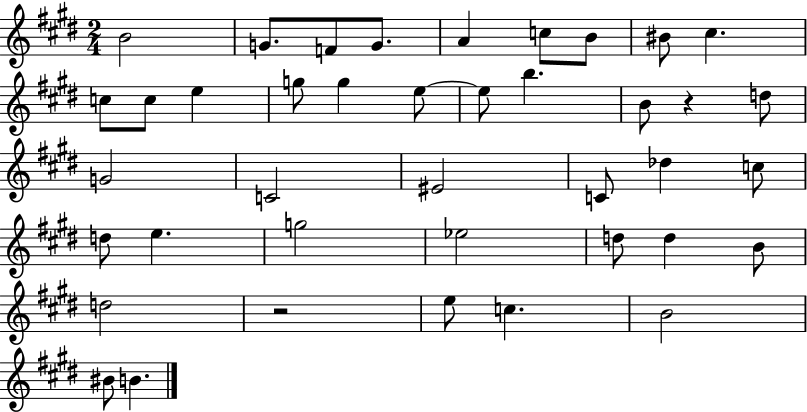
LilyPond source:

{
  \clef treble
  \numericTimeSignature
  \time 2/4
  \key e \major
  b'2 | g'8. f'8 g'8. | a'4 c''8 b'8 | bis'8 cis''4. | \break c''8 c''8 e''4 | g''8 g''4 e''8~ | e''8 b''4. | b'8 r4 d''8 | \break g'2 | c'2 | eis'2 | c'8 des''4 c''8 | \break d''8 e''4. | g''2 | ees''2 | d''8 d''4 b'8 | \break d''2 | r2 | e''8 c''4. | b'2 | \break bis'8 b'4. | \bar "|."
}